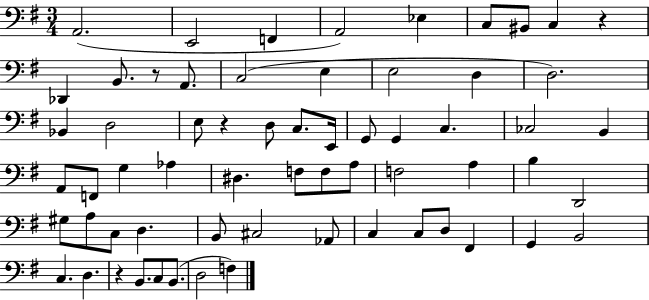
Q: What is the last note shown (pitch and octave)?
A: F3